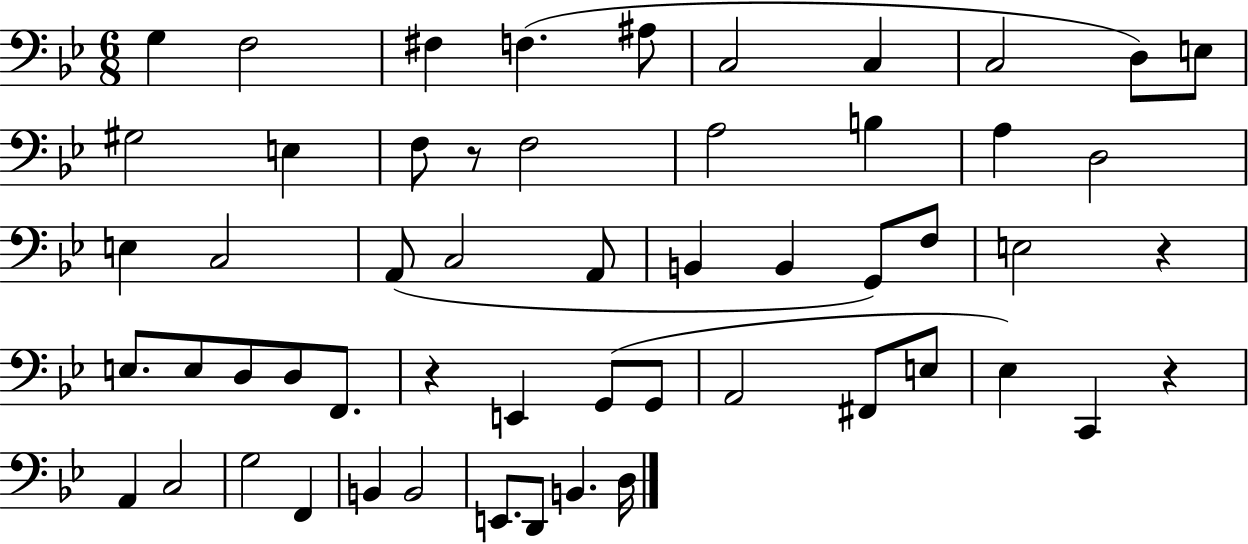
X:1
T:
M:6/8
L:1/8
K:Bb clef=bass
G,2 F,4 | ^F,2 (=F,3 ^A, | C,4 C,2 | C,4 D,) =E, |
^G,4 =E,2 | F, z F,4 | A,4 =B,2 | A,2 D,4 |
=E,2 C,4 | (A,, C,4 A,, | =B,,2 =B,,2 G,,) F, | =E,4 z2 |
=E,3/2 =E, D, D, F,,3/2 | z2 =E,,2 (G,, G,, | A,,4 ^F,, =E, | E,2) C,,2 z2 |
A,,2 C,4 | G,4 F,,2 | =B,,2 =B,,4 | =E,,3/2 D,, =B,,3 D,/2 |]